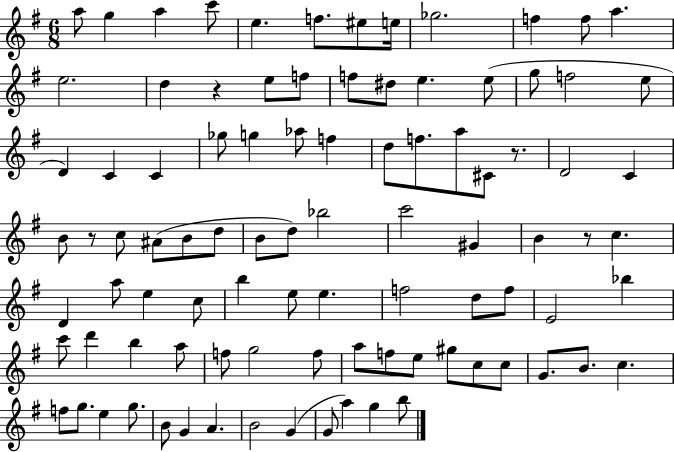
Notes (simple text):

A5/e G5/q A5/q C6/e E5/q. F5/e. E#5/e E5/s Gb5/h. F5/q F5/e A5/q. E5/h. D5/q R/q E5/e F5/e F5/e D#5/e E5/q. E5/e G5/e F5/h E5/e D4/q C4/q C4/q Gb5/e G5/q Ab5/e F5/q D5/e F5/e. A5/e C#4/e R/e. D4/h C4/q B4/e R/e C5/e A#4/e B4/e D5/e B4/e D5/e Bb5/h C6/h G#4/q B4/q R/e C5/q. D4/q A5/e E5/q C5/e B5/q E5/e E5/q. F5/h D5/e F5/e E4/h Bb5/q C6/e D6/q B5/q A5/e F5/e G5/h F5/e A5/e F5/e E5/e G#5/e C5/e C5/e G4/e. B4/e. C5/q. F5/e G5/e. E5/q G5/e. B4/e G4/q A4/q. B4/h G4/q G4/e A5/q G5/q B5/e